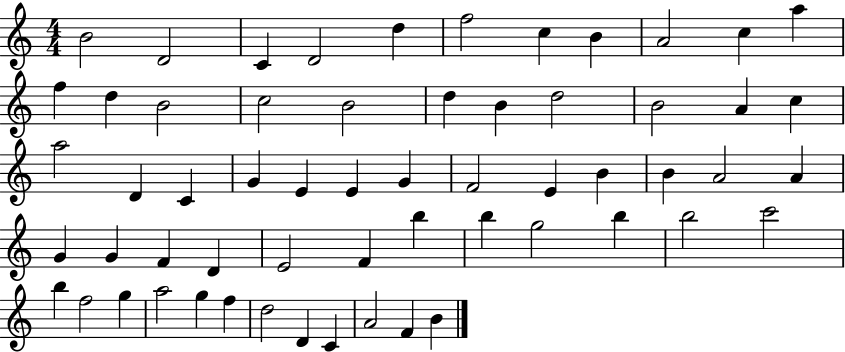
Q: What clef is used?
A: treble